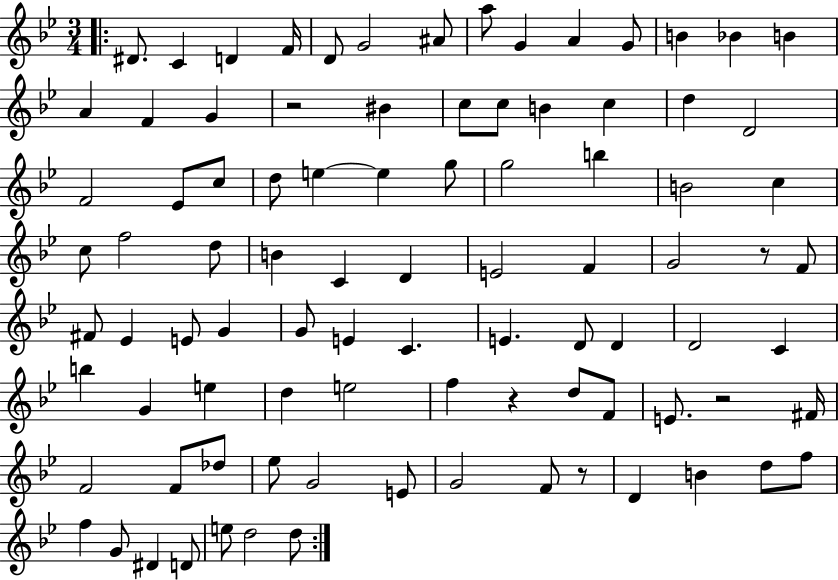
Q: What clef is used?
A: treble